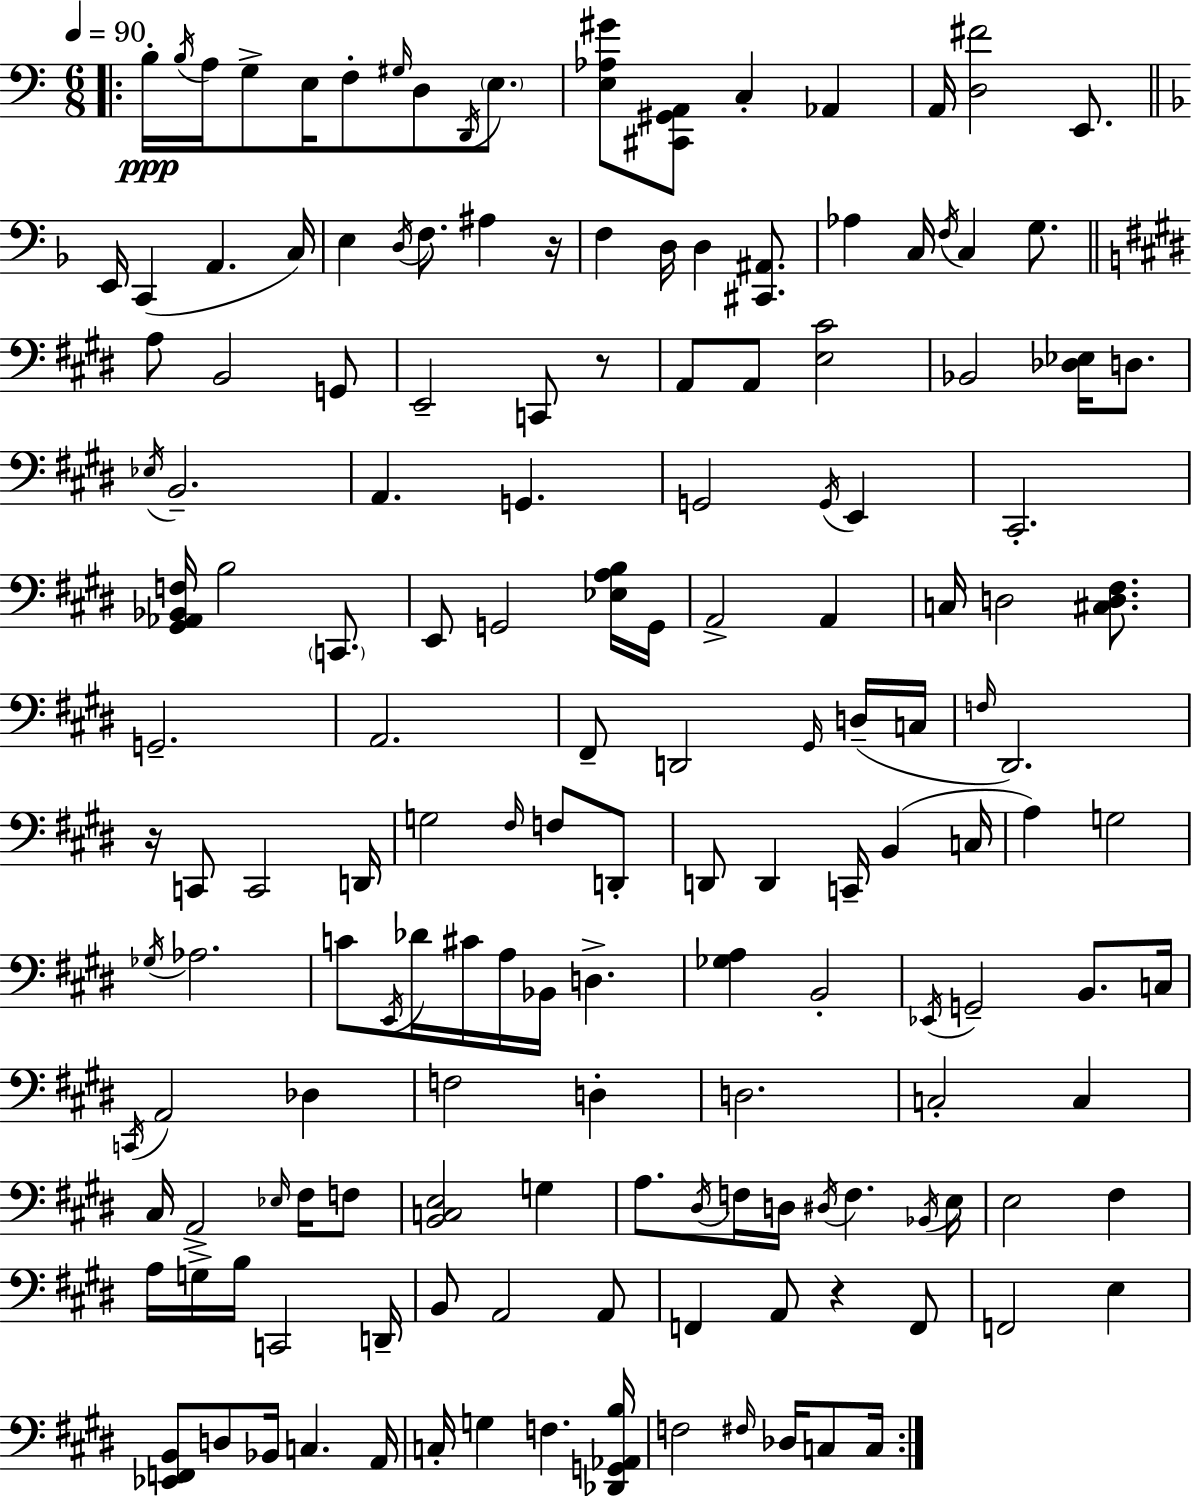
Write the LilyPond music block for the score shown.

{
  \clef bass
  \numericTimeSignature
  \time 6/8
  \key a \minor
  \tempo 4 = 90
  \repeat volta 2 { \bar ".|:" b16-.\ppp \acciaccatura { b16 } a16 g8-> e16 f8-. \grace { gis16 } d8 \acciaccatura { d,16 } \parenthesize e8. | <e aes gis'>8 <cis, gis, a,>8 c4-. aes,4 | a,16 <d fis'>2 e,8. | \bar "||" \break \key d \minor e,16 c,4( a,4. c16) | e4 \acciaccatura { d16 } f8. ais4 r16 | f4 d16 d4 <cis, ais,>8. | aes4 c16 \acciaccatura { f16 } c4 g8. | \break \bar "||" \break \key e \major a8 b,2 g,8 | e,2-- c,8 r8 | a,8 a,8 <e cis'>2 | bes,2 <des ees>16 d8. | \break \acciaccatura { ees16 } b,2.-- | a,4. g,4. | g,2 \acciaccatura { g,16 } e,4 | cis,2.-. | \break <gis, aes, bes, f>16 b2 \parenthesize c,8. | e,8 g,2 <ees a b>16 g,16 | a,2-> a,4 | c16 d2 <cis d fis>8. | \break g,2.-- | a,2. | fis,8-- d,2 \grace { gis,16 } d16--( c16 | \grace { f16 } dis,2.) | \break r16 c,8 c,2 d,16 | g2 \grace { fis16 } f8 d,8-. | d,8 d,4 c,16-- b,4( c16 | a4) g2 | \break \acciaccatura { ges16 } aes2. | c'8 \acciaccatura { e,16 } des'16 cis'16 a16 bes,16 d4.-> | <ges a>4 b,2-. | \acciaccatura { ees,16 } g,2-- b,8. c16 | \break \acciaccatura { c,16 } a,2 des4 | f2 d4-. | d2. | c2-. c4 | \break cis16 a,2-> \grace { ees16 } fis16 f8 | <b, c e>2 g4 | a8. \acciaccatura { dis16 } f16 d16 \acciaccatura { dis16 } f4. \acciaccatura { bes,16 } e16 | e2 fis4 | \break a16 g16-> b16 c,2 d,16-- | b,8 a,2 a,8 | f,4 a,8 r4 f,8 | f,2 e4 | \break <ees, f, b,>8 d8 bes,16 c4. a,16 | c16-. g4 f4. <des, g, aes, b>16 | f2 \grace { fis16 } des16 c8 c16 | }
}